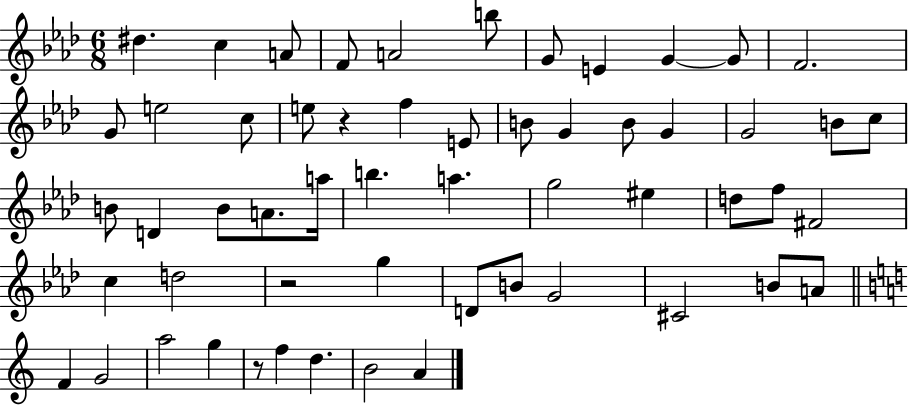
{
  \clef treble
  \numericTimeSignature
  \time 6/8
  \key aes \major
  dis''4. c''4 a'8 | f'8 a'2 b''8 | g'8 e'4 g'4~ g'8 | f'2. | \break g'8 e''2 c''8 | e''8 r4 f''4 e'8 | b'8 g'4 b'8 g'4 | g'2 b'8 c''8 | \break b'8 d'4 b'8 a'8. a''16 | b''4. a''4. | g''2 eis''4 | d''8 f''8 fis'2 | \break c''4 d''2 | r2 g''4 | d'8 b'8 g'2 | cis'2 b'8 a'8 | \break \bar "||" \break \key c \major f'4 g'2 | a''2 g''4 | r8 f''4 d''4. | b'2 a'4 | \break \bar "|."
}